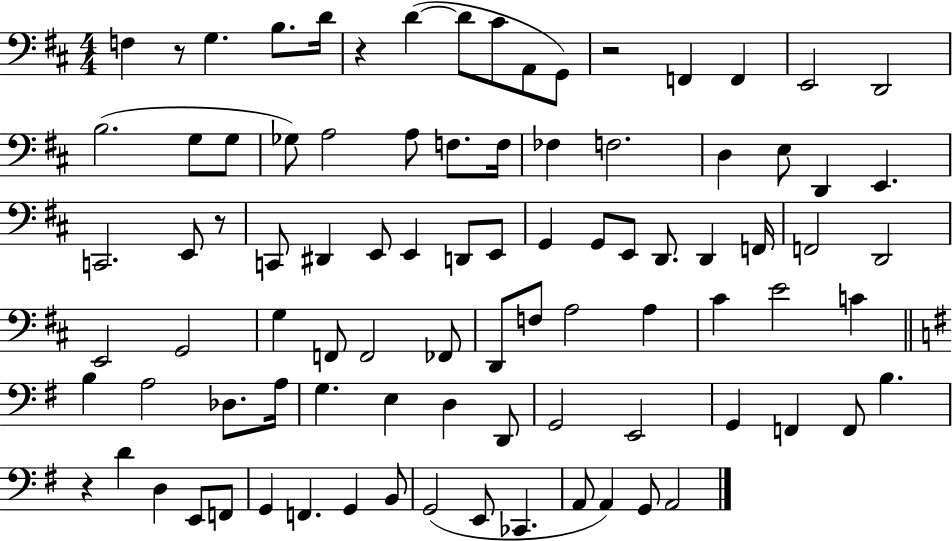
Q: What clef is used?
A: bass